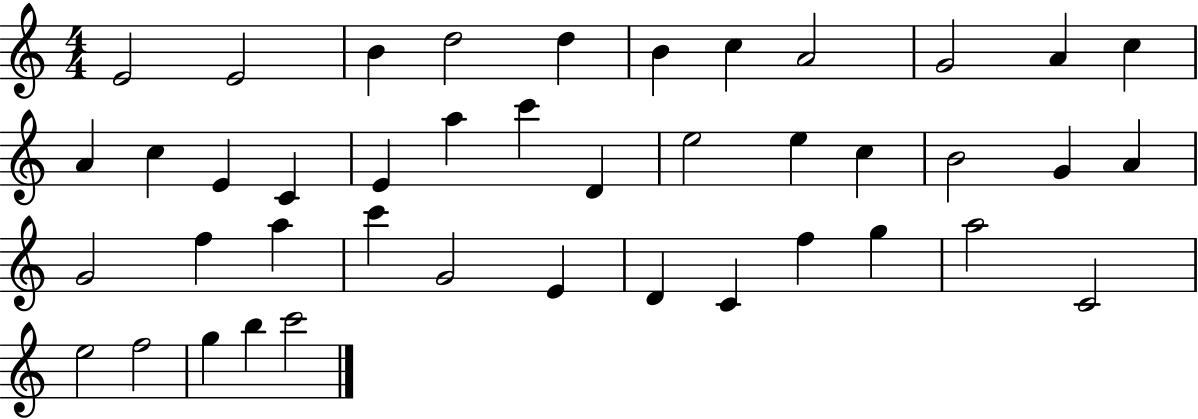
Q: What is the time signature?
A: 4/4